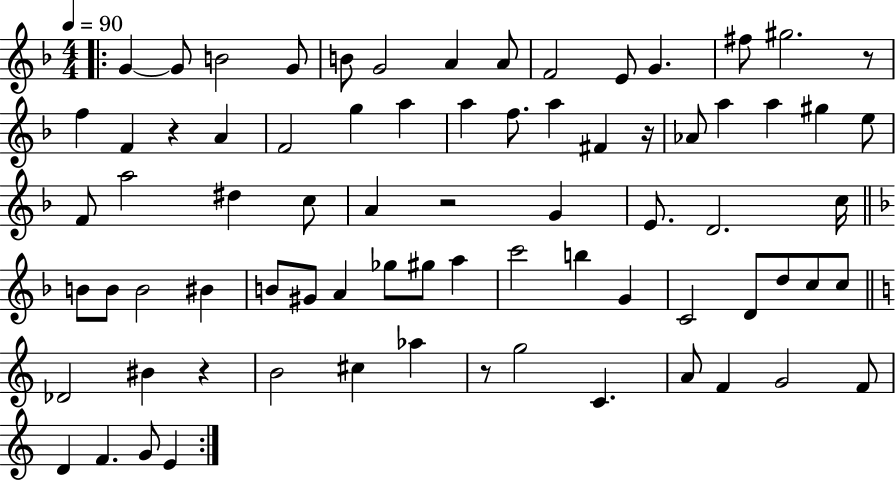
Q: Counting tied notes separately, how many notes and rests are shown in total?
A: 76